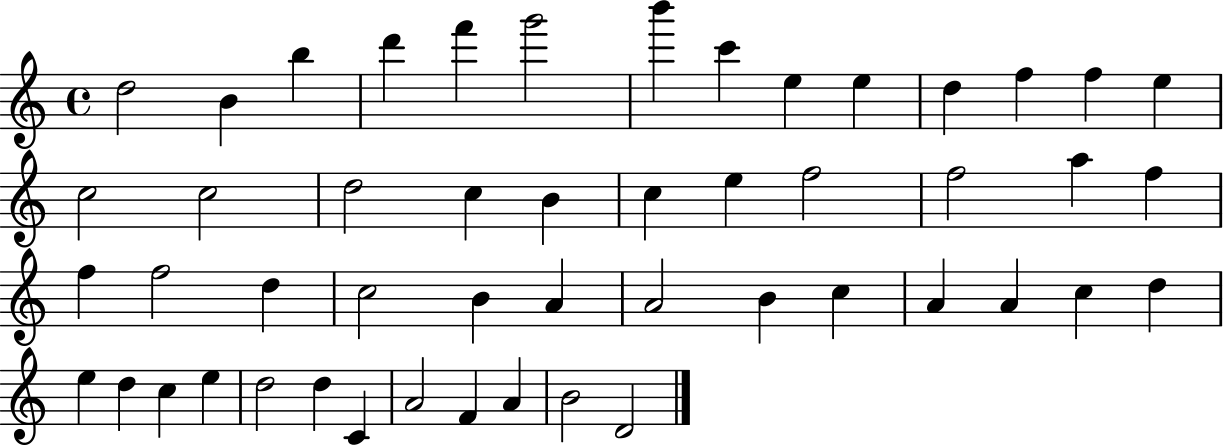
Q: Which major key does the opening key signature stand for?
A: C major